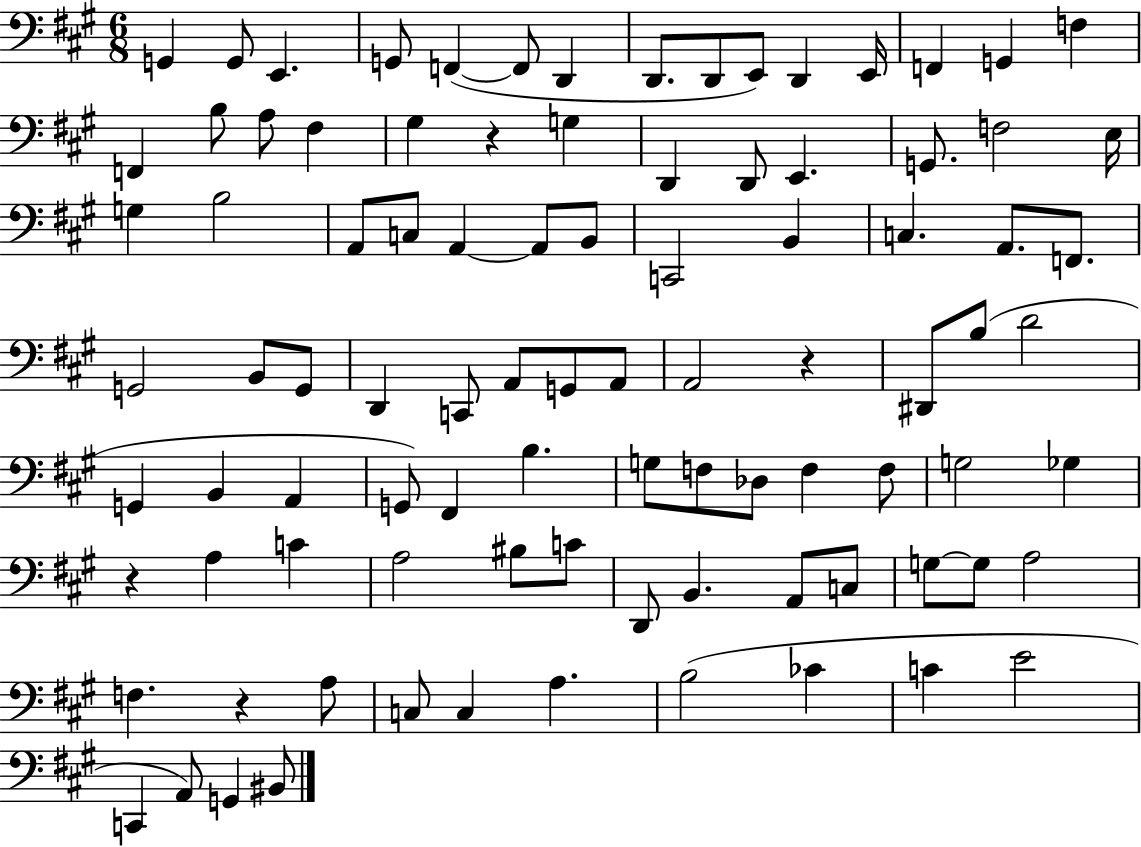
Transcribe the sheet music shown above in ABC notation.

X:1
T:
M:6/8
L:1/8
K:A clef=bass
=G,,2 =G,, E,,3 | =G,, (=F,,2- =F,, D,,2 | D,,3/2 D,, E,,) D,,2 E,,/2 | =F,,2 =G,,2 =F,2 |
=F,,2 B, A, ^F,2 | G,2 z2 =G,2 | D,,2 D,, E,,3 | =G,,3/2 =F,4 E,/2 |
=G,2 B,4 | A,, =C, A,,2- A,, B,, | =C,,4 B,,2 | =C,3 A,,3/2 =F,,3/2 |
=G,,4 B,, =G,, | D,,2 =C,, A,, =G,, A,, | A,,4 z2 | ^D,, (B, =D4 |
=G,,2 B,,2 A,,2 | =G,,) F,,2 B,3 | =G, =F, _D, =F,2 =F, | =G,4 _G,2 |
z2 A,2 =C2 | A,4 ^B, =C | D,, B,,3 A,, =C, | =G,- =G, A,4 |
=F,3 z2 A, | =C, =C,2 A,3 | (B,4 _C2 | =C2 E4 |
=C,,2 A,,) =G,,2 ^B,, |]